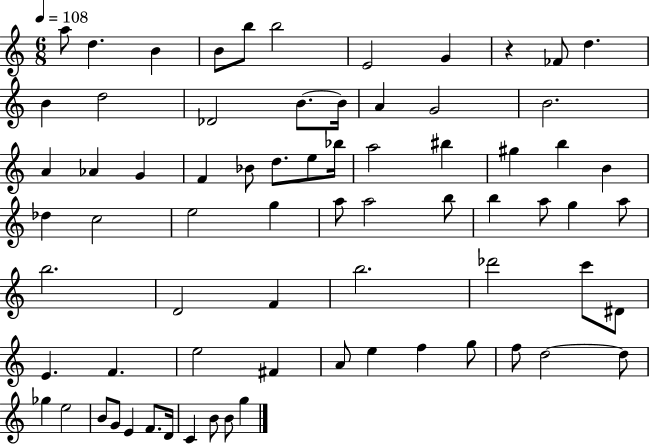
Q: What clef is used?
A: treble